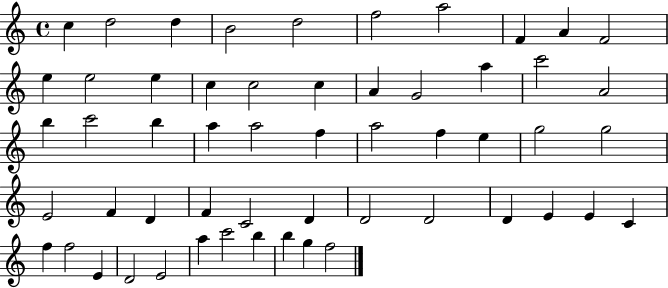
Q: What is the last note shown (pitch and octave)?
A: F5